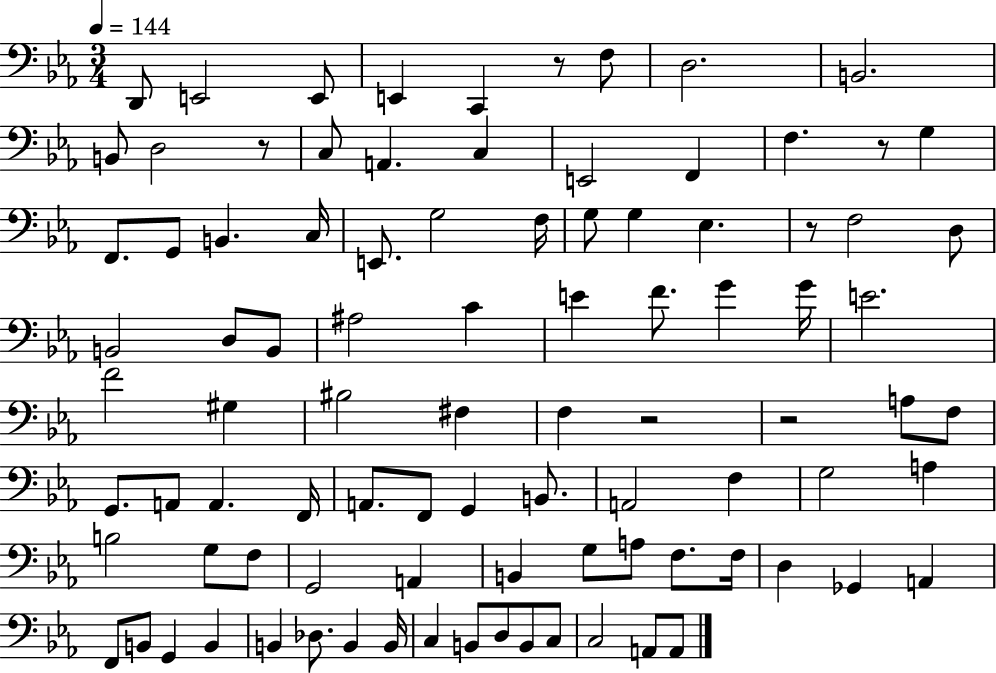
{
  \clef bass
  \numericTimeSignature
  \time 3/4
  \key ees \major
  \tempo 4 = 144
  d,8 e,2 e,8 | e,4 c,4 r8 f8 | d2. | b,2. | \break b,8 d2 r8 | c8 a,4. c4 | e,2 f,4 | f4. r8 g4 | \break f,8. g,8 b,4. c16 | e,8. g2 f16 | g8 g4 ees4. | r8 f2 d8 | \break b,2 d8 b,8 | ais2 c'4 | e'4 f'8. g'4 g'16 | e'2. | \break f'2 gis4 | bis2 fis4 | f4 r2 | r2 a8 f8 | \break g,8. a,8 a,4. f,16 | a,8. f,8 g,4 b,8. | a,2 f4 | g2 a4 | \break b2 g8 f8 | g,2 a,4 | b,4 g8 a8 f8. f16 | d4 ges,4 a,4 | \break f,8 b,8 g,4 b,4 | b,4 des8. b,4 b,16 | c4 b,8 d8 b,8 c8 | c2 a,8 a,8 | \break \bar "|."
}